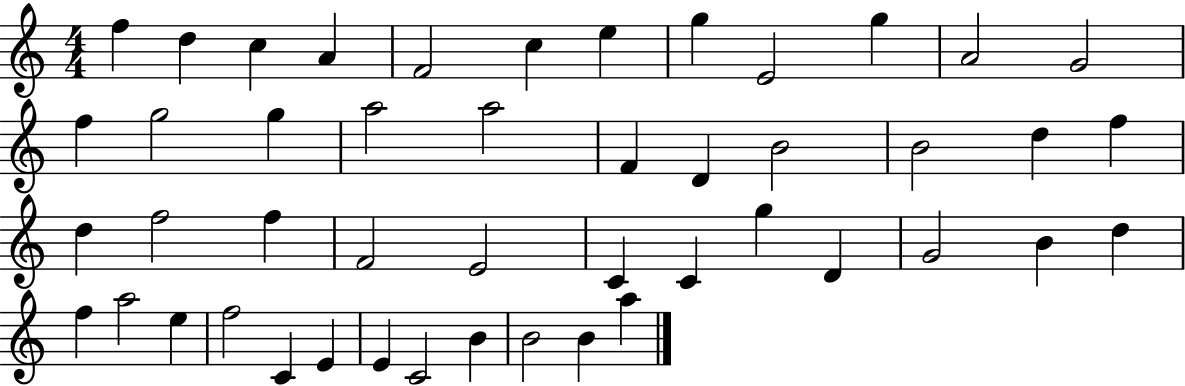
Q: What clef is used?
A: treble